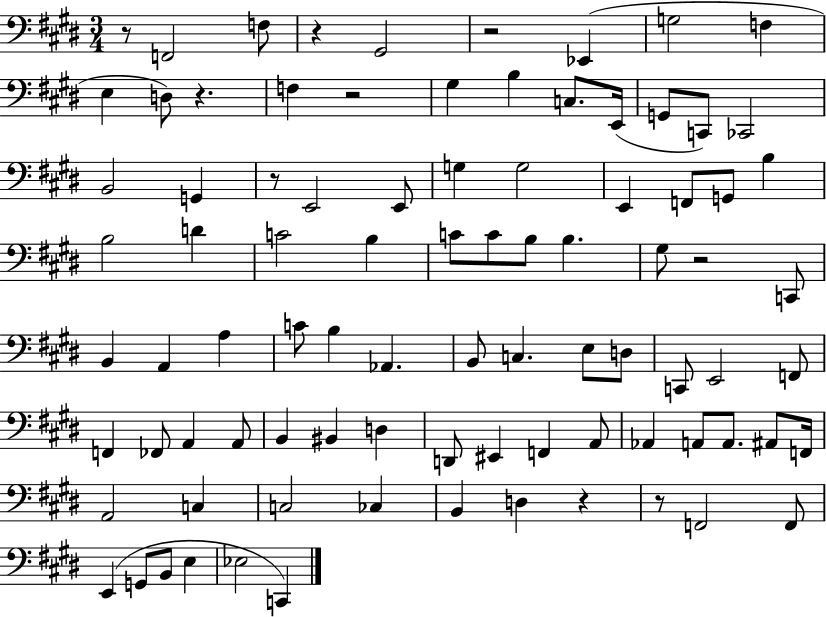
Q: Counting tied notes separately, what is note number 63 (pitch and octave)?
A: A2